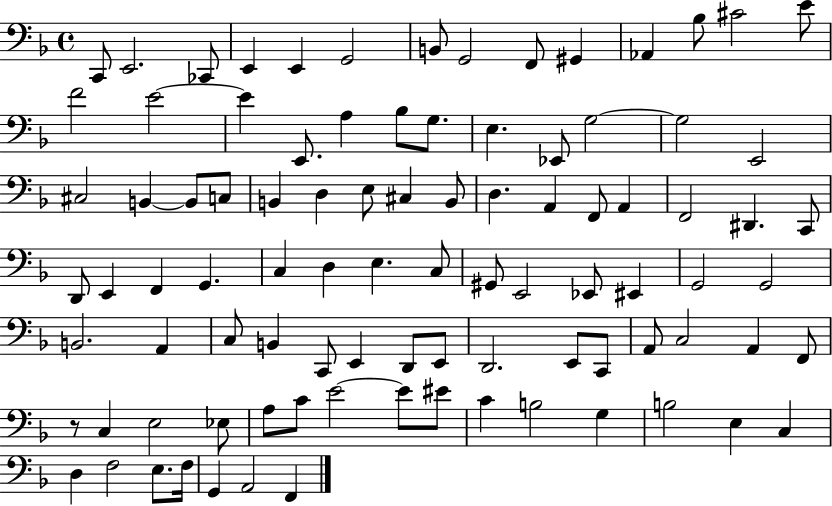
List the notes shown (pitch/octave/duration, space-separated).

C2/e E2/h. Cb2/e E2/q E2/q G2/h B2/e G2/h F2/e G#2/q Ab2/q Bb3/e C#4/h E4/e F4/h E4/h E4/q E2/e. A3/q Bb3/e G3/e. E3/q. Eb2/e G3/h G3/h E2/h C#3/h B2/q B2/e C3/e B2/q D3/q E3/e C#3/q B2/e D3/q. A2/q F2/e A2/q F2/h D#2/q. C2/e D2/e E2/q F2/q G2/q. C3/q D3/q E3/q. C3/e G#2/e E2/h Eb2/e E#2/q G2/h G2/h B2/h. A2/q C3/e B2/q C2/e E2/q D2/e E2/e D2/h. E2/e C2/e A2/e C3/h A2/q F2/e R/e C3/q E3/h Eb3/e A3/e C4/e E4/h E4/e E#4/e C4/q B3/h G3/q B3/h E3/q C3/q D3/q F3/h E3/e. F3/s G2/q A2/h F2/q